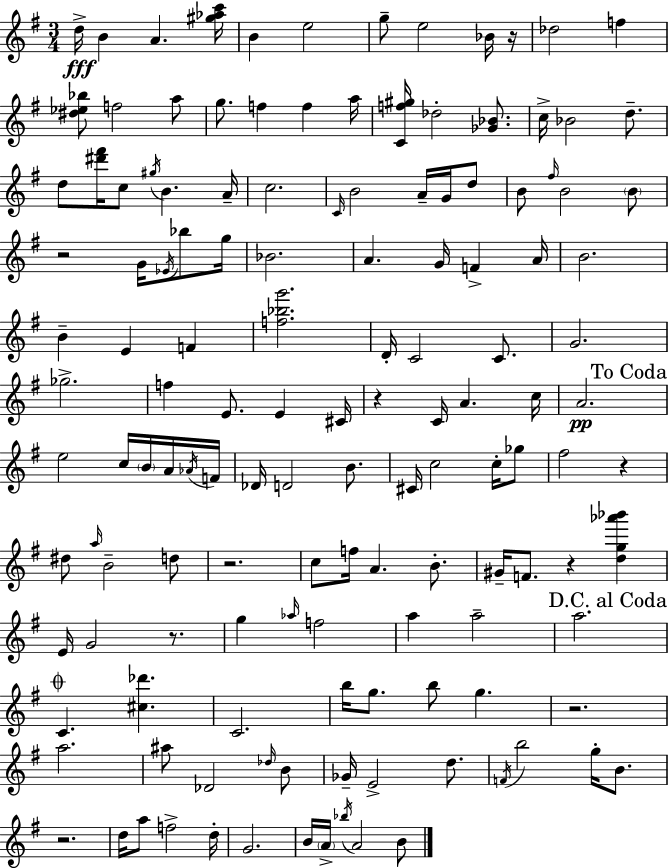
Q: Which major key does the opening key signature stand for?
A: G major